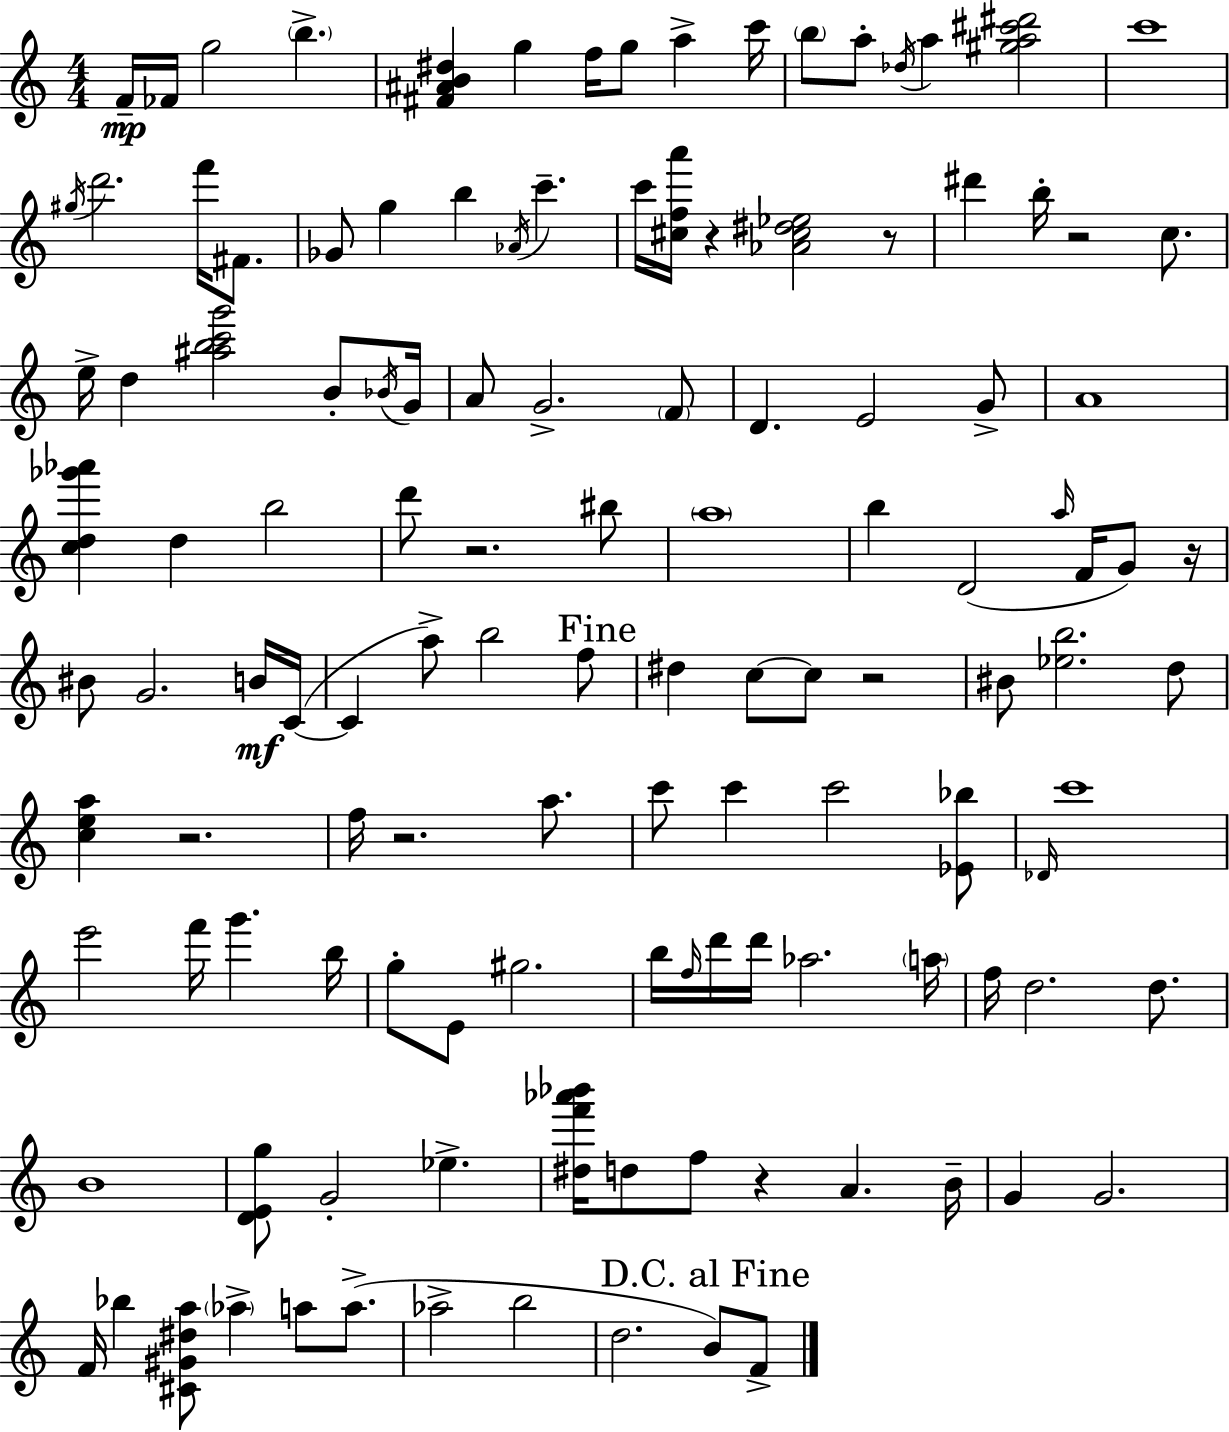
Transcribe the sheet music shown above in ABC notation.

X:1
T:
M:4/4
L:1/8
K:C
!mp!!tenuto!F/2 _F/2 g4 !accent!b3 | [^F^AB^d]2 g2 =f/2 g !accent!=a2 c'/2 | b .a {/_d/2} a2 [^ga^c'^d']4 | c'8 |
{/^g/2} d'6 f'/2 ^F3/2 | _G =g2 b2 {/_A/2} !tenuto!c'3 | c'/2 [^cfa']/2 z2 [_A^c^d_e]4 z | ^d'2 .b/2 z4 c3/2 |
!accent!e/2 d2 [^abc'g']4 .B {/_B/2} G/2 | A !accent!G6 F | D3 E4 !accent!G | A8 |
[cd_g'_a']2 d2 b4 | d' z6 ^b | a8 | b2 (D4 {a/2} F/2 G) z/2 |
^B G6 !mf!=B/2 (C/2- | C2 !accent!a) b4 f "^Fine"| ^d2 c- c z4 | ^B [_e=b]6 d |
[cea]2 z6 | f/2 z6 a3/2 | c' c'2 c'4 [_E_b] | {_D/2} c'8 |
e'4 f'/2 g'3 b/2 | .g E ^g6 | b/2 {f/2} d'/2 d'/2 _a6 =a/2 | f/2 d6 d3/2 |
B8 | [DEg] .G4 !accent!_e3 | [^df'_a'_b']/2 =d f z2 =A3 !tenuto!=B/2 | G2 G6 |
F/2 _b2 [^C^G^da] !accent!_a2 =a (!accent!=a3/2 | !accent!_a4 b4 | d6 B) !accent!F "^D.C. al Fine"|]